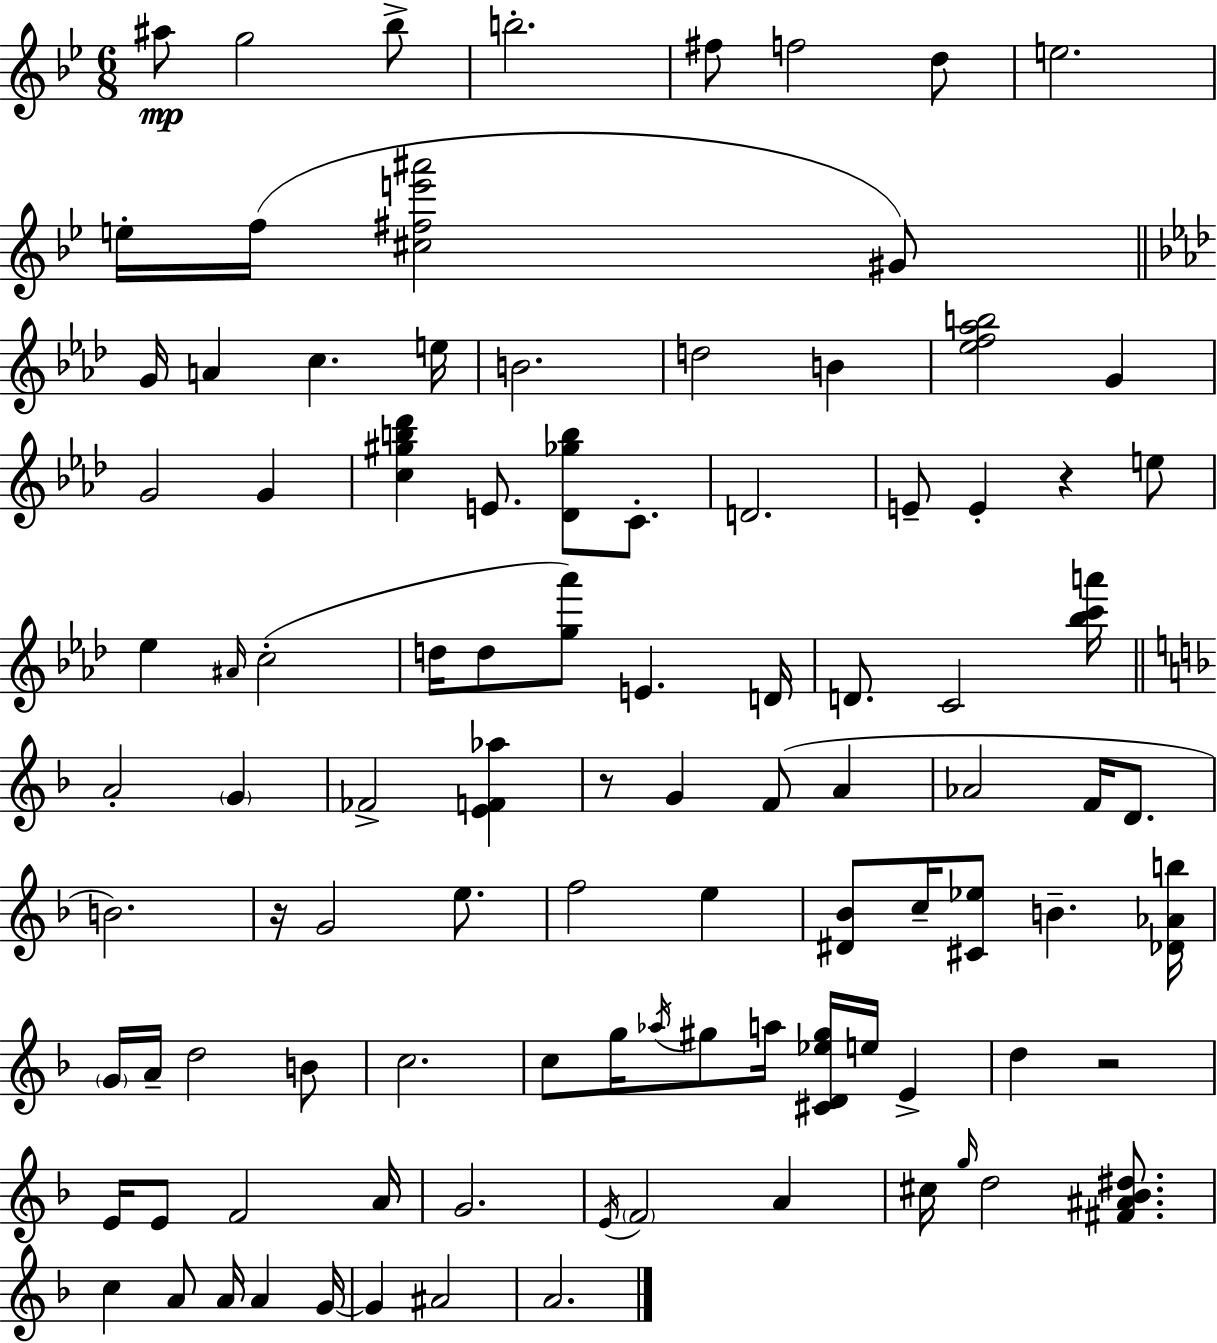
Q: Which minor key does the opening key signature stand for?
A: G minor